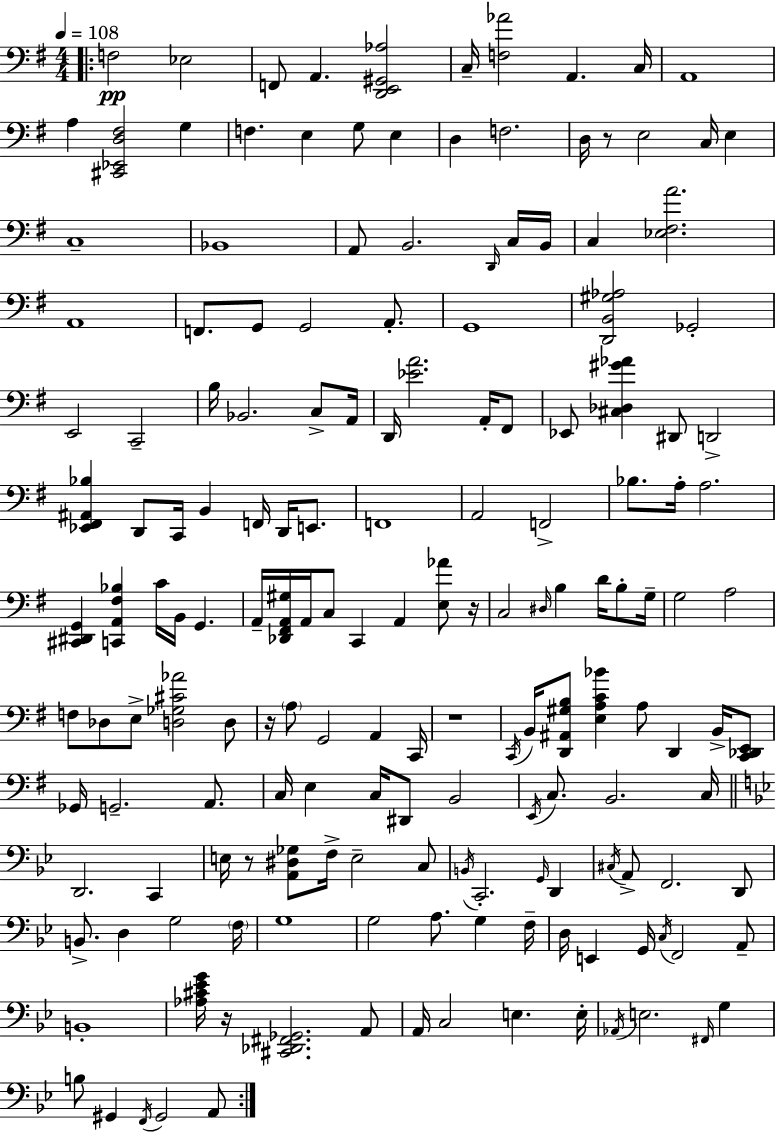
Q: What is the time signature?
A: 4/4